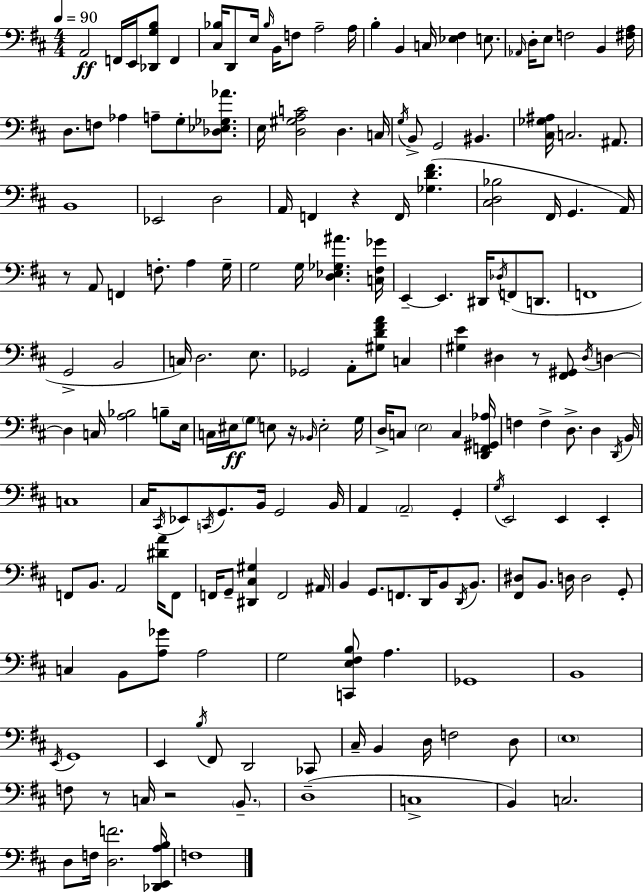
{
  \clef bass
  \numericTimeSignature
  \time 4/4
  \key d \major
  \tempo 4 = 90
  a,2\ff f,16 e,16 <des, g b>8 f,4 | <cis bes>16 d,8 e16 \grace { bes16 } b,16 f8 a2-- a16 | b4-. b,4 c16 <ees fis>4 e8. | \grace { aes,16 } d16-. e8 f2 b,4 <fis a>16 | \break d8. f8 aes4 a8-- g8-. <des ees ges aes'>8. | e16 <d gis a c'>2 d4. c16 | \acciaccatura { g16 } b,8-> g,2 bis,4. | <cis ges ais>16 c2. ais,8. | \break b,1 | ees,2 d2 | a,16 f,4 r4 f,16 <ges d' fis'>4.( | <cis d bes>2 fis,16 g,4. a,16) | \break r8 a,8 f,4 f8.-. a4 g16-- | g2 g16 <d ees ges ais'>4. <c fis ges'>16 | e,4--~ e,4. dis,16 \acciaccatura { des16 } f,8( d,8. | f,1 | \break g,2-> b,2 | c16) d2. e8. | ges,2 a,8-. <gis d' fis' a'>8 c4 | <gis e'>4 dis4 r8 <fis, gis,>8 \acciaccatura { dis16 } d4~ | \break d4 c16 <a bes>2 b8-- e16 | c16 eis16\ff \parenthesize g8 e8 r16 \grace { bes,16 } e2-. g16 | d16-> c8 \parenthesize e2 c4 <d, f, gis, aes>16 | f4 f4-> d8.-> d4 \acciaccatura { d,16 } b,16 | \break c1 | cis16 \acciaccatura { cis,16 } ees,8 \acciaccatura { c,16 } g,8. b,16 g,2 b,16 | a,4 \parenthesize a,2-- g,4-. | \acciaccatura { g16 } e,2 e,4 e,4-. | \break f,8 b,8. a,2 <dis' a'>16 f,8 | f,16 g,8-- <dis, cis gis>4 f,2 ais,16 | b,4 g,8. f,8. d,16 b,8 \acciaccatura { d,16 } b,8. | <fis, dis>8 b,8. d16 d2 g,8-. | \break c4 b,8 <a ges'>8 a2 | g2 <c, e fis b>8 a4. | ges,1 | b,1 | \break \acciaccatura { e,16 } g,1 | e,4 \acciaccatura { b16 } fis,8 d,2 ces,8 | cis16-- b,4 d16 f2 d8 | \parenthesize e1 | \break f8 r8 c16 r2 \parenthesize b,8.-- | d1--( | c1-> | b,4) c2. | \break d8 f16 <d f'>2. <des, e, a b>16 | f1 | \bar "|."
}